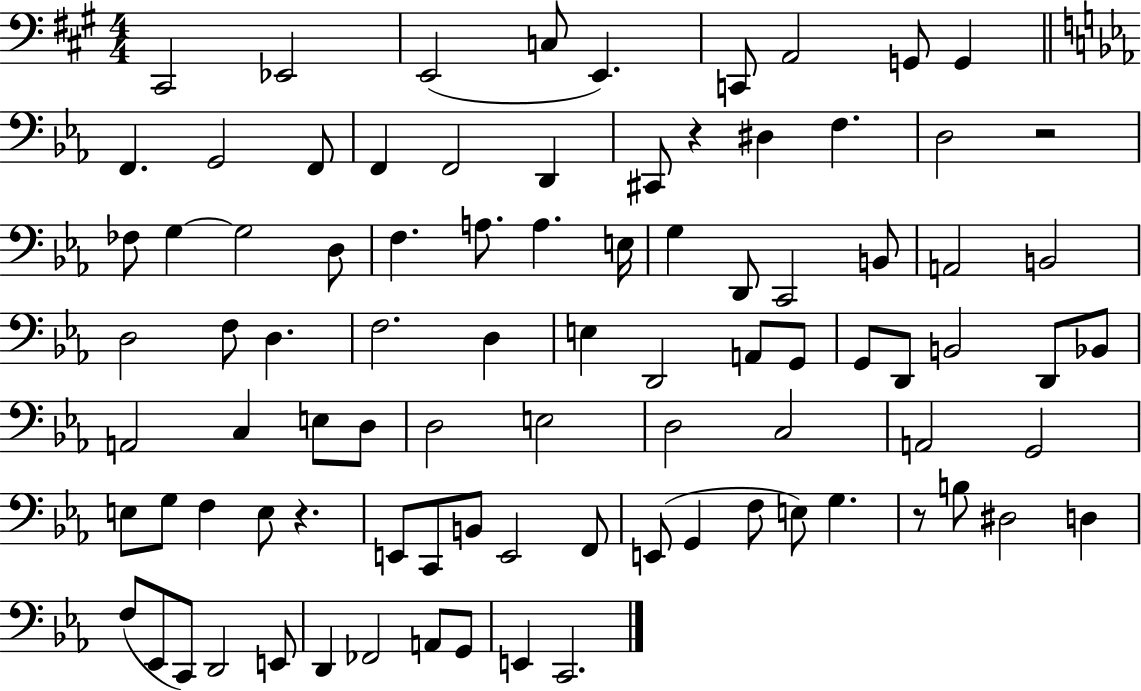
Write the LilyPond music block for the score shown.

{
  \clef bass
  \numericTimeSignature
  \time 4/4
  \key a \major
  cis,2 ees,2 | e,2( c8 e,4.) | c,8 a,2 g,8 g,4 | \bar "||" \break \key c \minor f,4. g,2 f,8 | f,4 f,2 d,4 | cis,8 r4 dis4 f4. | d2 r2 | \break fes8 g4~ g2 d8 | f4. a8. a4. e16 | g4 d,8 c,2 b,8 | a,2 b,2 | \break d2 f8 d4. | f2. d4 | e4 d,2 a,8 g,8 | g,8 d,8 b,2 d,8 bes,8 | \break a,2 c4 e8 d8 | d2 e2 | d2 c2 | a,2 g,2 | \break e8 g8 f4 e8 r4. | e,8 c,8 b,8 e,2 f,8 | e,8( g,4 f8 e8) g4. | r8 b8 dis2 d4 | \break f8( ees,8 c,8) d,2 e,8 | d,4 fes,2 a,8 g,8 | e,4 c,2. | \bar "|."
}